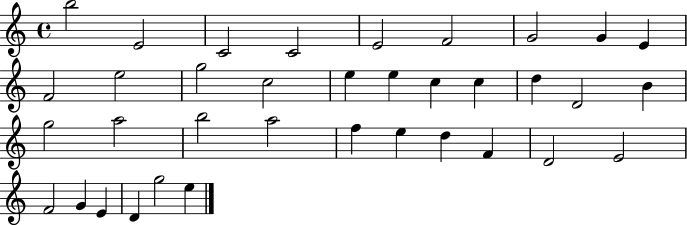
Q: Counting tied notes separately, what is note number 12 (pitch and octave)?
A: G5